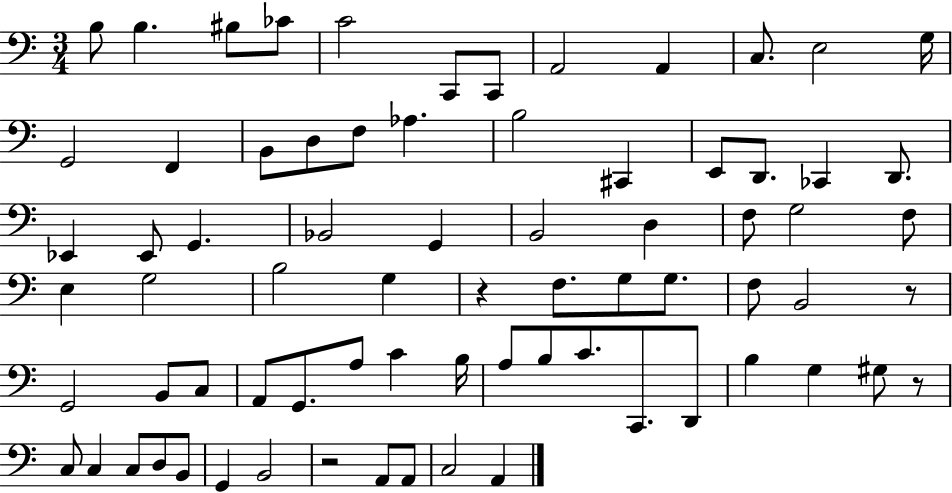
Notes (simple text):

B3/e B3/q. B#3/e Cb4/e C4/h C2/e C2/e A2/h A2/q C3/e. E3/h G3/s G2/h F2/q B2/e D3/e F3/e Ab3/q. B3/h C#2/q E2/e D2/e. Cb2/q D2/e. Eb2/q Eb2/e G2/q. Bb2/h G2/q B2/h D3/q F3/e G3/h F3/e E3/q G3/h B3/h G3/q R/q F3/e. G3/e G3/e. F3/e B2/h R/e G2/h B2/e C3/e A2/e G2/e. A3/e C4/q B3/s A3/e B3/e C4/e. C2/e. D2/e B3/q G3/q G#3/e R/e C3/e C3/q C3/e D3/e B2/e G2/q B2/h R/h A2/e A2/e C3/h A2/q